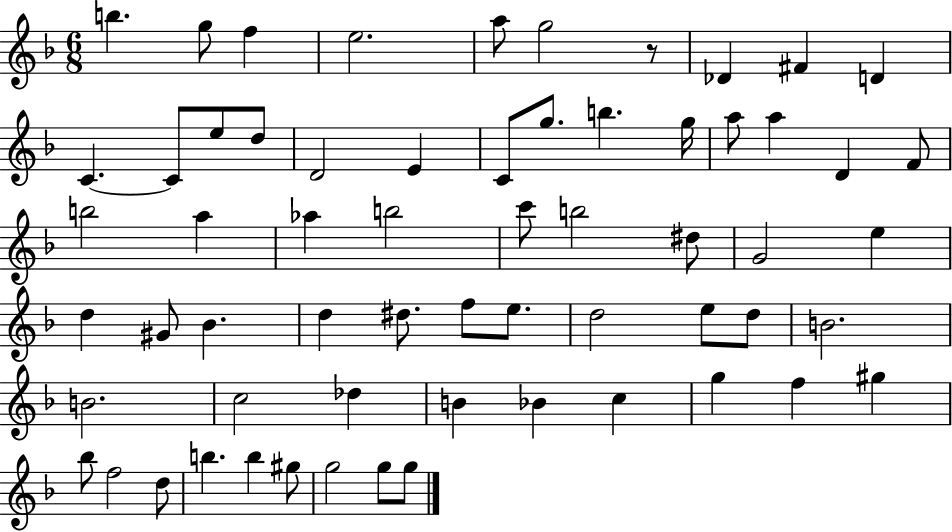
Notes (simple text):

B5/q. G5/e F5/q E5/h. A5/e G5/h R/e Db4/q F#4/q D4/q C4/q. C4/e E5/e D5/e D4/h E4/q C4/e G5/e. B5/q. G5/s A5/e A5/q D4/q F4/e B5/h A5/q Ab5/q B5/h C6/e B5/h D#5/e G4/h E5/q D5/q G#4/e Bb4/q. D5/q D#5/e. F5/e E5/e. D5/h E5/e D5/e B4/h. B4/h. C5/h Db5/q B4/q Bb4/q C5/q G5/q F5/q G#5/q Bb5/e F5/h D5/e B5/q. B5/q G#5/e G5/h G5/e G5/e